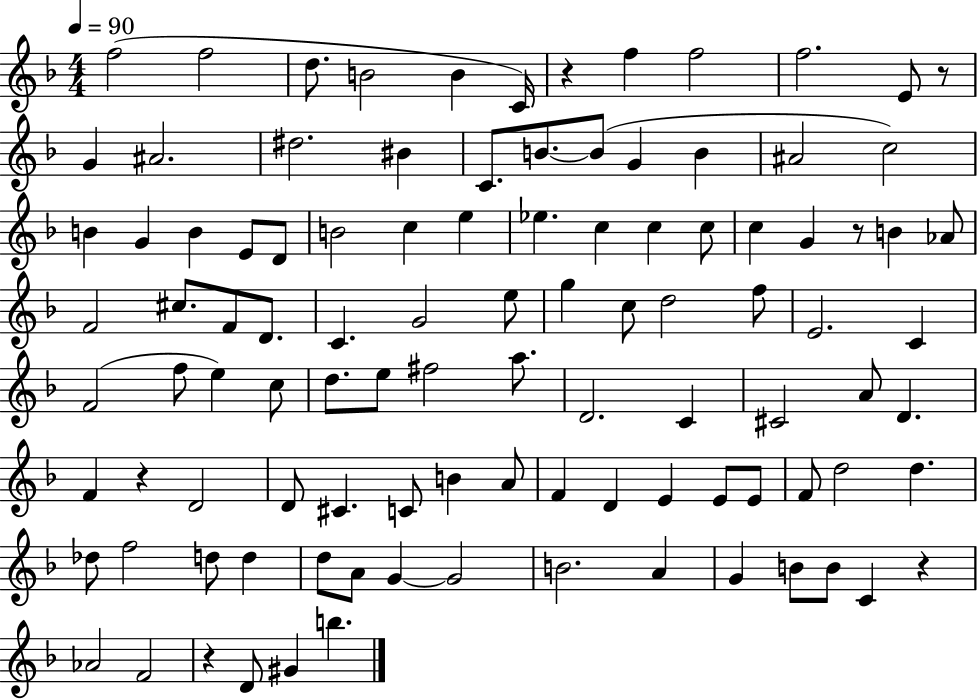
{
  \clef treble
  \numericTimeSignature
  \time 4/4
  \key f \major
  \tempo 4 = 90
  f''2( f''2 | d''8. b'2 b'4 c'16) | r4 f''4 f''2 | f''2. e'8 r8 | \break g'4 ais'2. | dis''2. bis'4 | c'8. b'8.~ b'8( g'4 b'4 | ais'2 c''2) | \break b'4 g'4 b'4 e'8 d'8 | b'2 c''4 e''4 | ees''4. c''4 c''4 c''8 | c''4 g'4 r8 b'4 aes'8 | \break f'2 cis''8. f'8 d'8. | c'4. g'2 e''8 | g''4 c''8 d''2 f''8 | e'2. c'4 | \break f'2( f''8 e''4) c''8 | d''8. e''8 fis''2 a''8. | d'2. c'4 | cis'2 a'8 d'4. | \break f'4 r4 d'2 | d'8 cis'4. c'8 b'4 a'8 | f'4 d'4 e'4 e'8 e'8 | f'8 d''2 d''4. | \break des''8 f''2 d''8 d''4 | d''8 a'8 g'4~ g'2 | b'2. a'4 | g'4 b'8 b'8 c'4 r4 | \break aes'2 f'2 | r4 d'8 gis'4 b''4. | \bar "|."
}